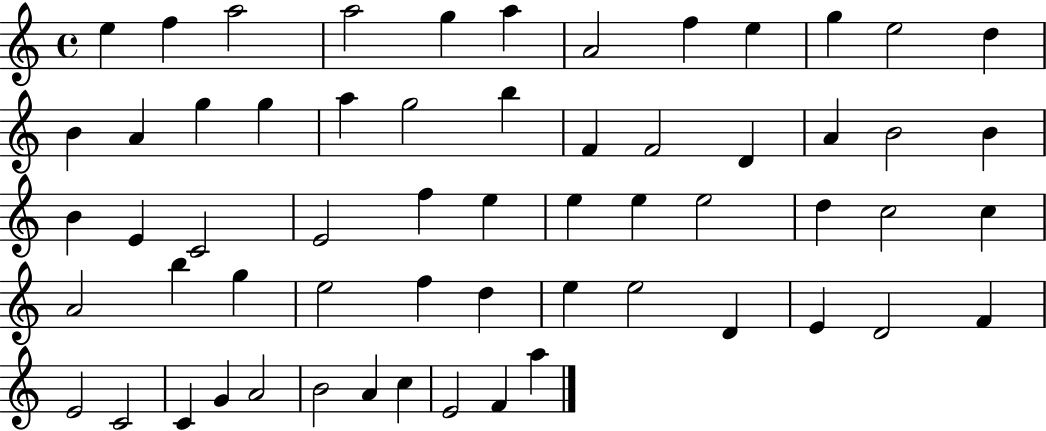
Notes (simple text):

E5/q F5/q A5/h A5/h G5/q A5/q A4/h F5/q E5/q G5/q E5/h D5/q B4/q A4/q G5/q G5/q A5/q G5/h B5/q F4/q F4/h D4/q A4/q B4/h B4/q B4/q E4/q C4/h E4/h F5/q E5/q E5/q E5/q E5/h D5/q C5/h C5/q A4/h B5/q G5/q E5/h F5/q D5/q E5/q E5/h D4/q E4/q D4/h F4/q E4/h C4/h C4/q G4/q A4/h B4/h A4/q C5/q E4/h F4/q A5/q